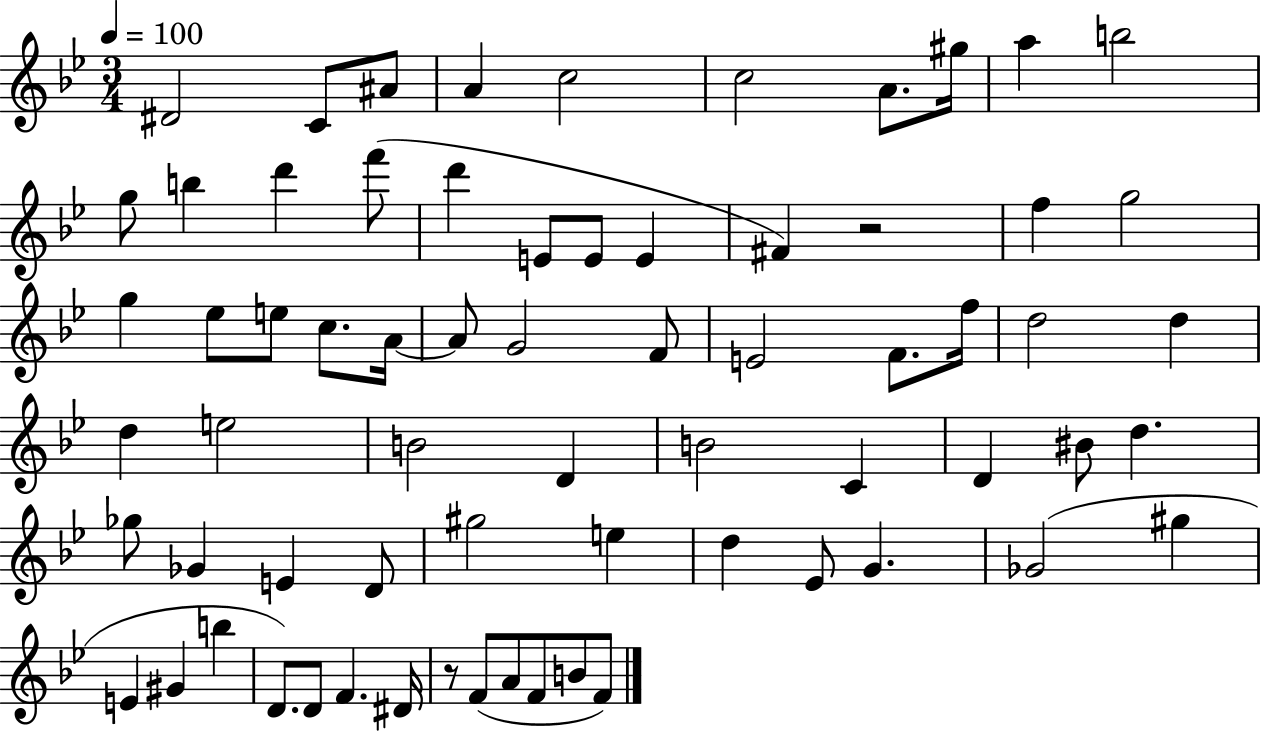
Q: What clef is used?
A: treble